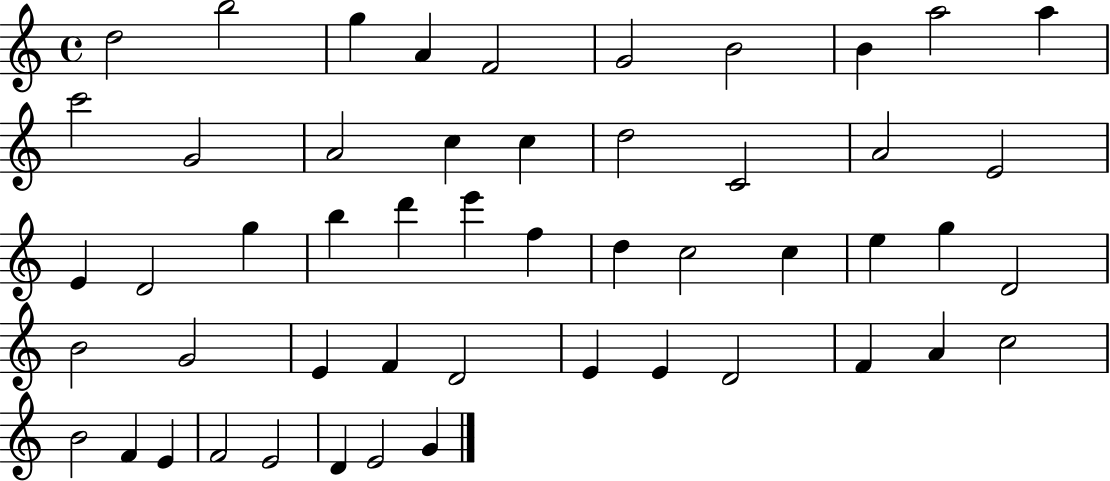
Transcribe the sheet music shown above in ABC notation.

X:1
T:
M:C
L:1/8
K:C
d4 b4 | g2 A2 F4 | G4 B4 | B2 a4 a2 |
c'4 G4 | A4 c2 c2 | d4 C4 | A4 E4 |
E2 D4 g2 | b2 d'2 e'2 f2 | d2 c4 c2 | e2 g2 D4 |
B4 G4 | E2 F2 D4 | E2 E2 D4 | F2 A2 c4 |
B4 F2 E2 | F4 E4 | D2 E4 G2 |]